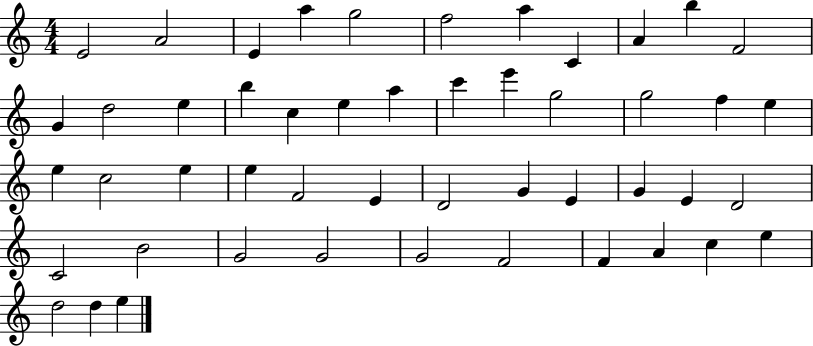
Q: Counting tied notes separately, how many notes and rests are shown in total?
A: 49